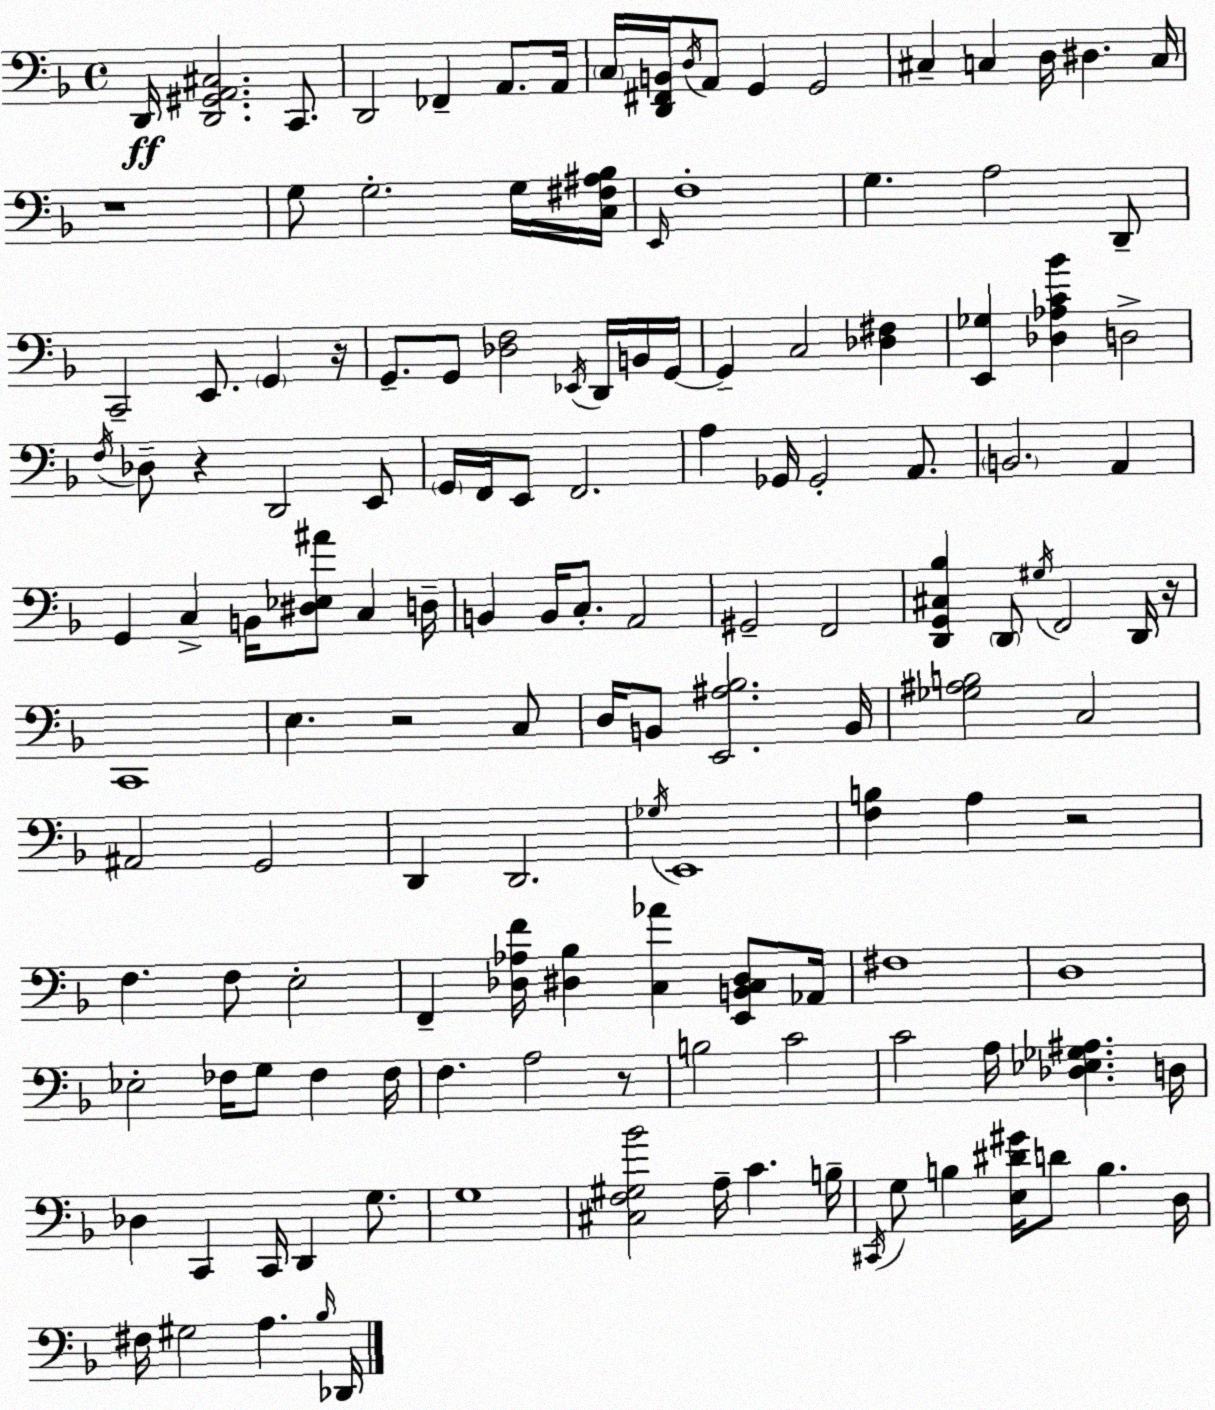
X:1
T:
M:C
L:1/8
K:Dm clef=bass
!ff!D,,/2 [D,,^G,,A,,^C,]6 =C,,3/2 | D,,4 !tenuto!_F,,2 A,,3/2 A,,/2 | C,/2 [D,,^F,,=B,,]/2 {/D,/2} A,, G,,2 G,,4 | !tenuto!^C,2 =C,2 D,/2 ^D,3 =C,/2 |
z8 | G, .G,6 G,/2 [C,^F,^A,B,]/2 | {E,,/2} .F,8 | G,3 A,4 !tenuto!D,, |
!tenuto!C,,4 E,,3/2 G,,2 z/2 | !tenuto!G,,3/2 G,, [_D,F,]4 {/_E,,/2} =D,,/2 =B,,/2 G,,/2- | !tenuto!G,,2 C,4 [_D,^F,]2 | [E,,_G,]2 [_D,_A,CB]2 !accent!=D,4 |
{/F,/2} !tenuto!_D, z2 =D,,4 E,, | G,,/2 F,,/2 E,, F,,6 | A,2 _G,,/2 ._G,,4 A,,3/2 | =B,,6 A,,2 |
G,,2 !accent!C,2 =B,,/2 [^D,_E,^A] C,2 !tenuto!=D,/2 | =B,,2 =B,,/2 .C,3/2 A,,4 | !tenuto!^G,,4 F,,4 | [D,,G,,^C,B,]2 D,, {/^G,/2} F,,4 D,,/2 z/2 |
C,,8 | E,3 z4 C, | D,/2 =B,, [E,,^A,_B,]6 =B,,/2 | [_G,^A,=B,]4 C,4 |
^A,,4 G,,4 | D,,2 D,,6 | {/_G,/2} E,,8 | [F,=B,]2 A,2 z4 |
F,3 F, .E,4 | !tenuto!F,,2 [_D,_A,F]/2 [^D,B,]2 [C,_A]2 [E,,=B,,C,^D,] _A,,/2 | ^F,8 | D,8 |
._E,4 _F,/2 G, _F,2 _F,/2 | F,3 A,4 z | =B,4 C4 | C4 A,/2 [_D,_E,_G,^A,]3 =D,/2 |
_D,2 C,,2 C,,/2 =D,,2 G,3/2 | G,8 | [^C,F,^G,B]4 !tenuto!A,/2 =C3 !tenuto!=B,/2 | {/^C,,/2} G, =B,2 [E,^D^G]/2 =D =B,3 =D,/2 |
^F,/2 ^G,4 A,3 {B,/2} _D,,/2 |]